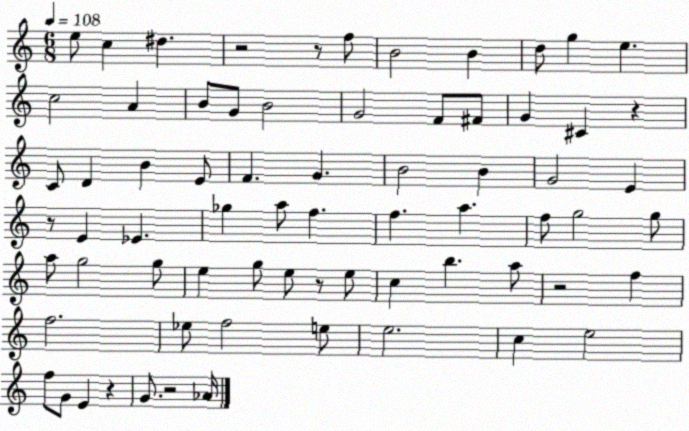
X:1
T:
M:6/8
L:1/8
Q:1/4=108
K:C
e c2 ^d3 | z4 z f | B4 B2 | d g2 e3 |
c4 A2 | B G B4 | G4 F ^F | G2 ^C2 z2 |
C D2 B2 E | F3 G3 | B4 B2 | G4 E2 |
z E2 _E3 | _g2 a f3 | f3 a3 | f g4 g |
a g4 g | e2 g e z e | c2 b3 a | z4 f2 |
f6 | _e f4 =e | e6 | c2 e4 |
f G E2 z2 | G3/2 z4 _A/2 |]